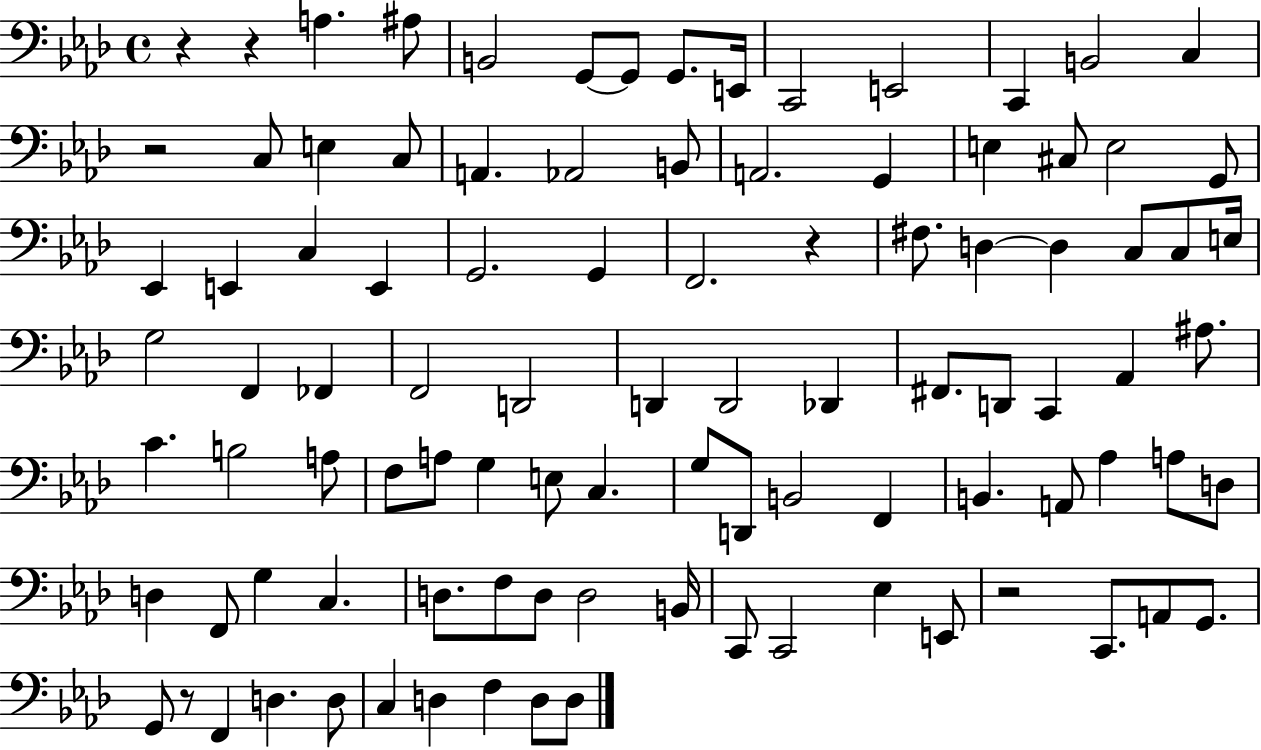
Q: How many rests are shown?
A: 6